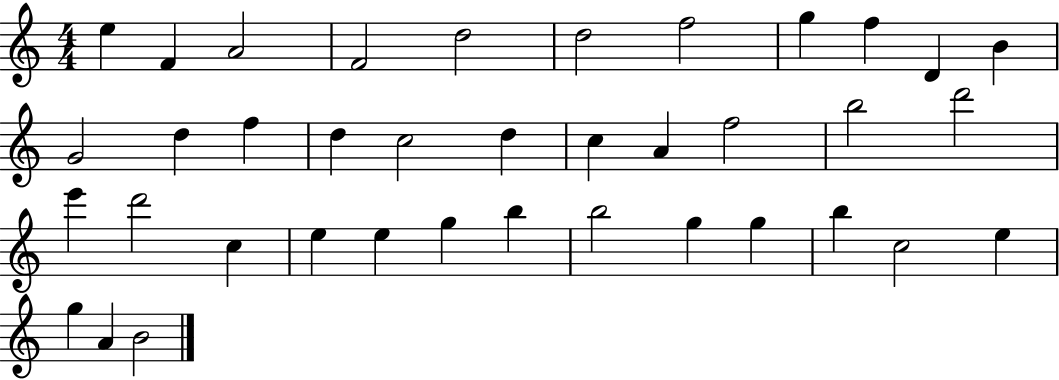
{
  \clef treble
  \numericTimeSignature
  \time 4/4
  \key c \major
  e''4 f'4 a'2 | f'2 d''2 | d''2 f''2 | g''4 f''4 d'4 b'4 | \break g'2 d''4 f''4 | d''4 c''2 d''4 | c''4 a'4 f''2 | b''2 d'''2 | \break e'''4 d'''2 c''4 | e''4 e''4 g''4 b''4 | b''2 g''4 g''4 | b''4 c''2 e''4 | \break g''4 a'4 b'2 | \bar "|."
}